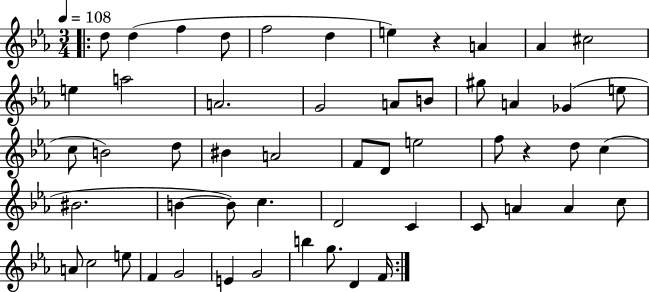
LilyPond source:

{
  \clef treble
  \numericTimeSignature
  \time 3/4
  \key ees \major
  \tempo 4 = 108
  \repeat volta 2 { \bar ".|:" d''8 d''4( f''4 d''8 | f''2 d''4 | e''4) r4 a'4 | aes'4 cis''2 | \break e''4 a''2 | a'2. | g'2 a'8 b'8 | gis''8 a'4 ges'4( e''8 | \break c''8 b'2) d''8 | bis'4 a'2 | f'8 d'8 e''2 | f''8 r4 d''8 c''4( | \break bis'2. | b'4~ b'8) c''4. | d'2 c'4 | c'8 a'4 a'4 c''8 | \break a'8 c''2 e''8 | f'4 g'2 | e'4 g'2 | b''4 g''8. d'4 f'16 | \break }
}